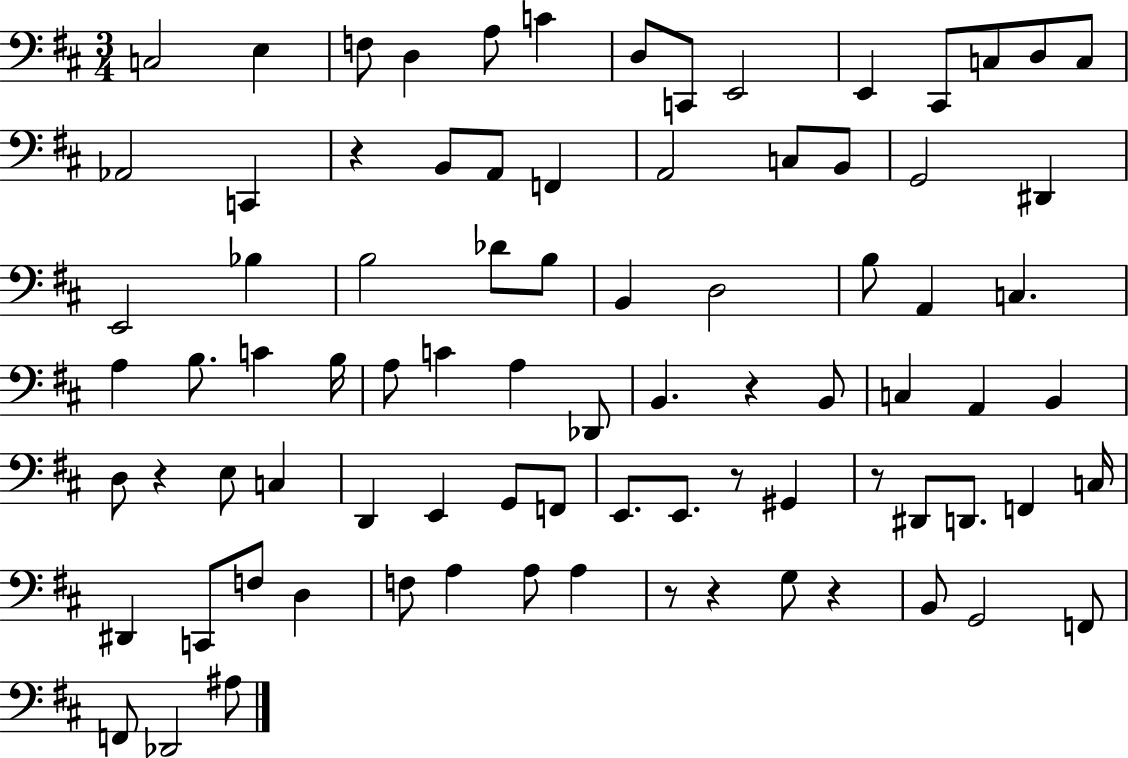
C3/h E3/q F3/e D3/q A3/e C4/q D3/e C2/e E2/h E2/q C#2/e C3/e D3/e C3/e Ab2/h C2/q R/q B2/e A2/e F2/q A2/h C3/e B2/e G2/h D#2/q E2/h Bb3/q B3/h Db4/e B3/e B2/q D3/h B3/e A2/q C3/q. A3/q B3/e. C4/q B3/s A3/e C4/q A3/q Db2/e B2/q. R/q B2/e C3/q A2/q B2/q D3/e R/q E3/e C3/q D2/q E2/q G2/e F2/e E2/e. E2/e. R/e G#2/q R/e D#2/e D2/e. F2/q C3/s D#2/q C2/e F3/e D3/q F3/e A3/q A3/e A3/q R/e R/q G3/e R/q B2/e G2/h F2/e F2/e Db2/h A#3/e